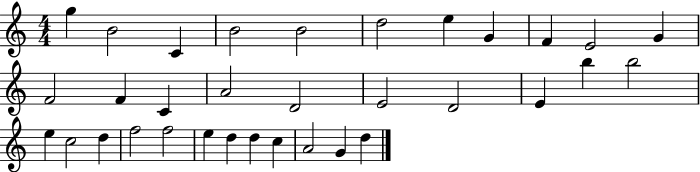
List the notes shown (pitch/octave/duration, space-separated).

G5/q B4/h C4/q B4/h B4/h D5/h E5/q G4/q F4/q E4/h G4/q F4/h F4/q C4/q A4/h D4/h E4/h D4/h E4/q B5/q B5/h E5/q C5/h D5/q F5/h F5/h E5/q D5/q D5/q C5/q A4/h G4/q D5/q